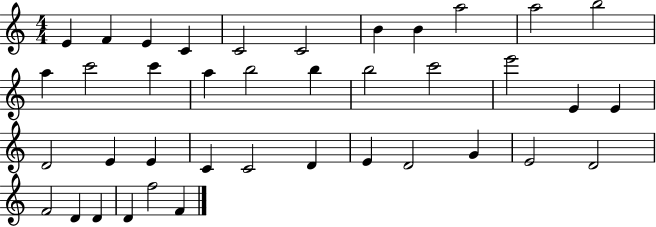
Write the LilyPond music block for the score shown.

{
  \clef treble
  \numericTimeSignature
  \time 4/4
  \key c \major
  e'4 f'4 e'4 c'4 | c'2 c'2 | b'4 b'4 a''2 | a''2 b''2 | \break a''4 c'''2 c'''4 | a''4 b''2 b''4 | b''2 c'''2 | e'''2 e'4 e'4 | \break d'2 e'4 e'4 | c'4 c'2 d'4 | e'4 d'2 g'4 | e'2 d'2 | \break f'2 d'4 d'4 | d'4 f''2 f'4 | \bar "|."
}